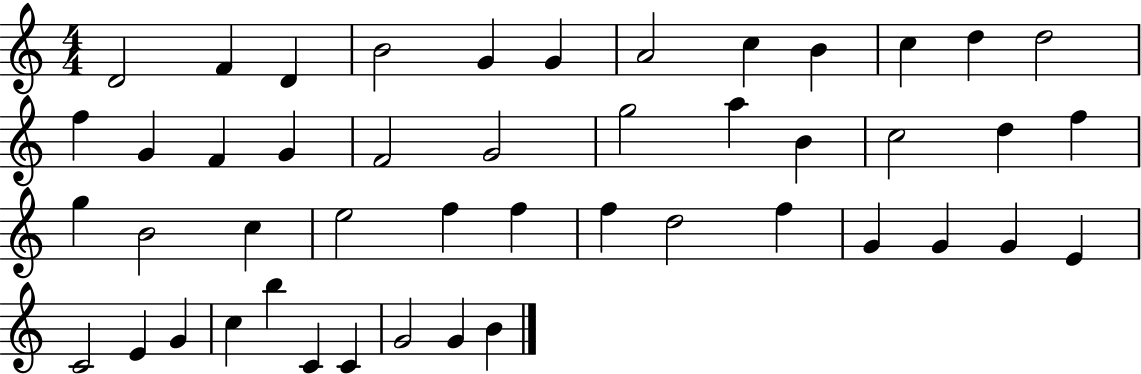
X:1
T:
M:4/4
L:1/8
K:C
D4 F2 D2 | B4 G2 G2 | A4 c2 B2 | c2 d2 d4 |
f2 G2 F2 G2 | F4 G4 | g4 a2 B2 | c4 d2 f2 |
g2 B4 c2 | e4 f2 f2 | f2 d4 f2 | G2 G2 G2 E2 |
C4 E2 G2 | c2 b2 C2 C2 | G4 G2 B2 |]